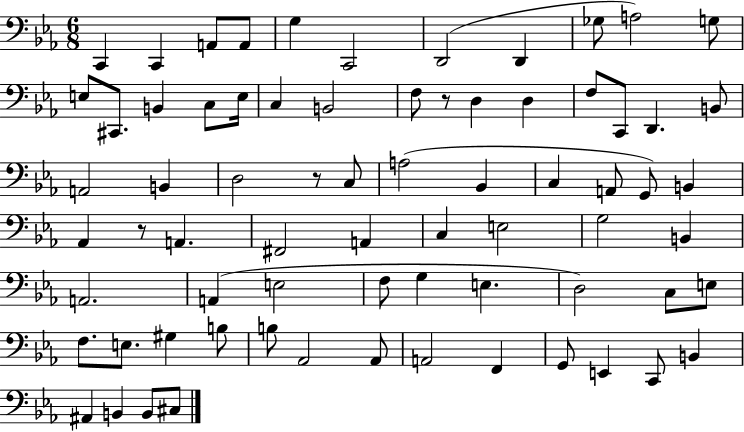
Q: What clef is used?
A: bass